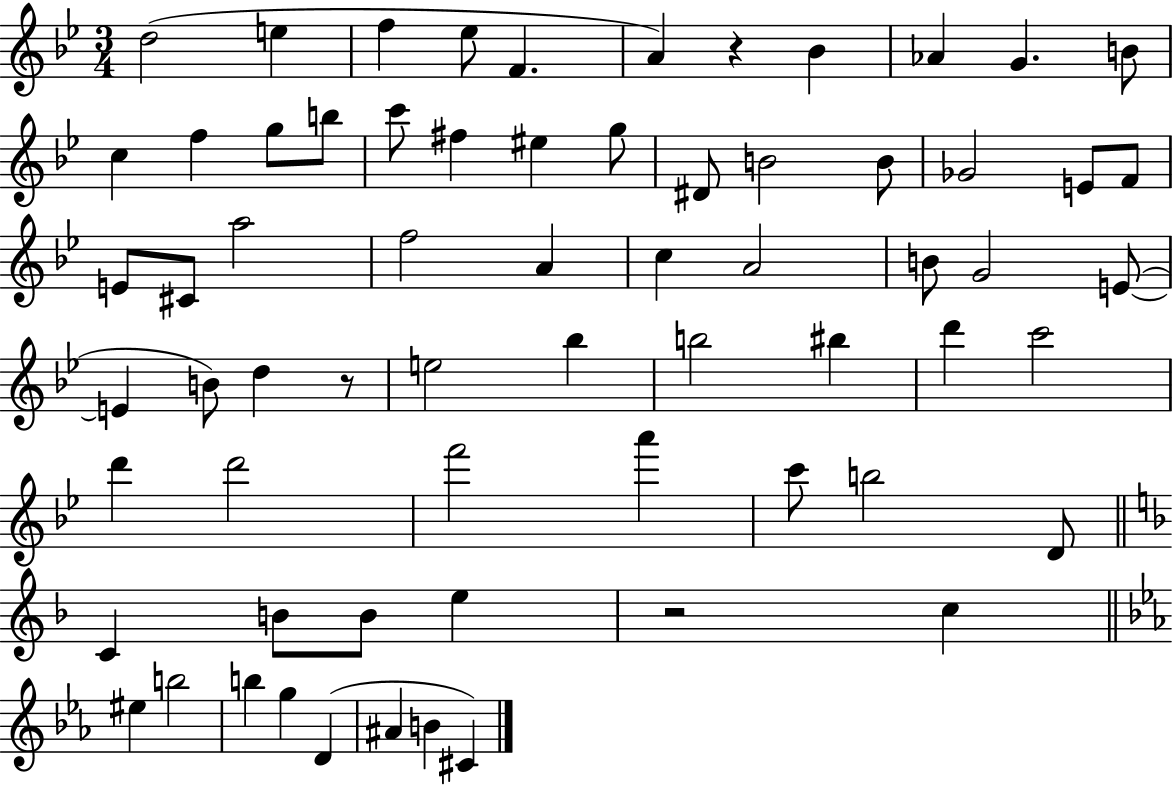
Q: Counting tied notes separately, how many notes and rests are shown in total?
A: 66